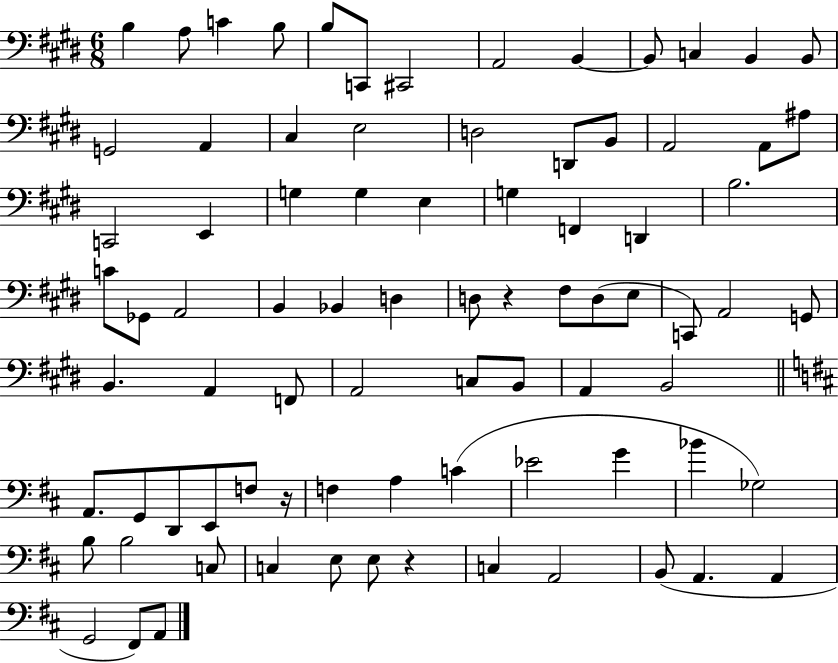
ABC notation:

X:1
T:
M:6/8
L:1/8
K:E clef=bass
B,2 A, =C2 B, | B, =C,, ^C,,4 | A,,4 B,,2- | B,, =C,2 B,,2 B,, |
=G,,4 A,,2 | C,2 E,4 | =D,4 =D,, B,, | A,,4 A,, ^A, |
=C,,4 E,,2 | =G,2 =G,2 E,2 | =G,2 =F,,2 =D,,2 | B,6 |
=C _G,, A,,4 | B,,2 _B,,2 =D,2 | =D, z2 F, (=D, E, | =C,,) A,,4 =G,, |
B,,3 A,,2 =F,, | A,,4 =C, B,, | A,,2 B,,4 ||
K:Bm clef=bass
A,,3/2 G,, D,, E,, =F, z/2 | =F,2 A,2 (=C2 | _E4 G2 | _B2 _G,4) |
B, B,4 =C, | =C,2 E, E, z2 | =C,2 A,,4 | (B,, A,,3 A,,2 |
G,,4 F,,) A,, |]